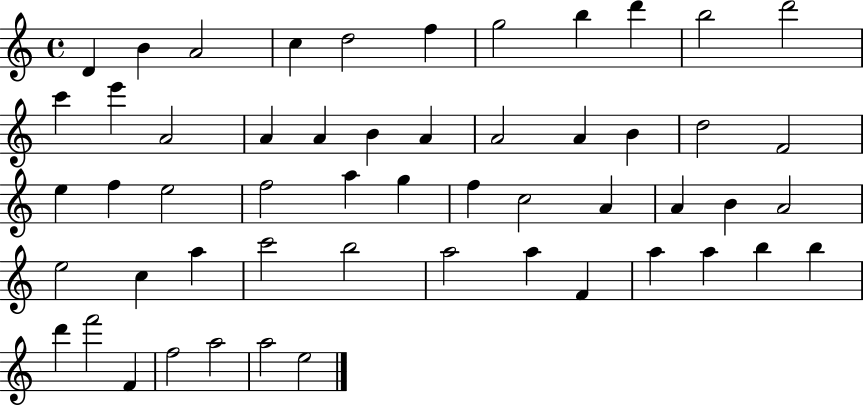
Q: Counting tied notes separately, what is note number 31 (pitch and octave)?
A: C5